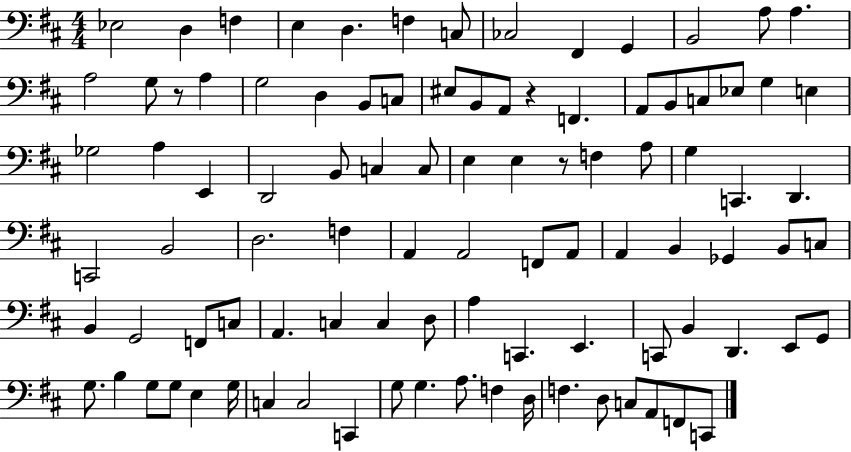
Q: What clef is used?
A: bass